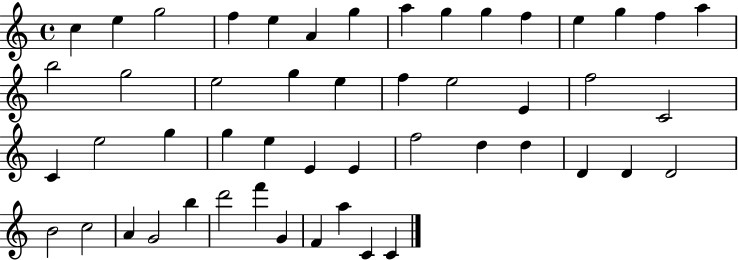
X:1
T:
M:C
L:1/8
K:C
c2 e2 g4 | f2 e2 A2 g2 | a2 g2 g2 f2 | e2 g2 f2 a2 |
b4 g4 | e4 g2 e2 | f2 e4 E2 | f4 C4 |
C2 e4 g2 | g2 e2 E2 E2 | f4 d2 d2 | D2 D2 D4 |
B4 c4 | A2 G4 b2 | d'4 f'2 G2 | F2 a2 C2 C2 |]